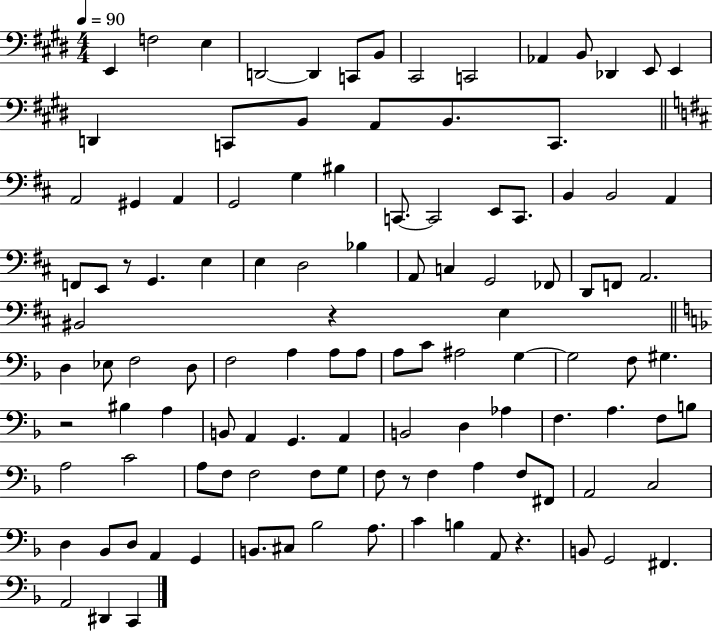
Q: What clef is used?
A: bass